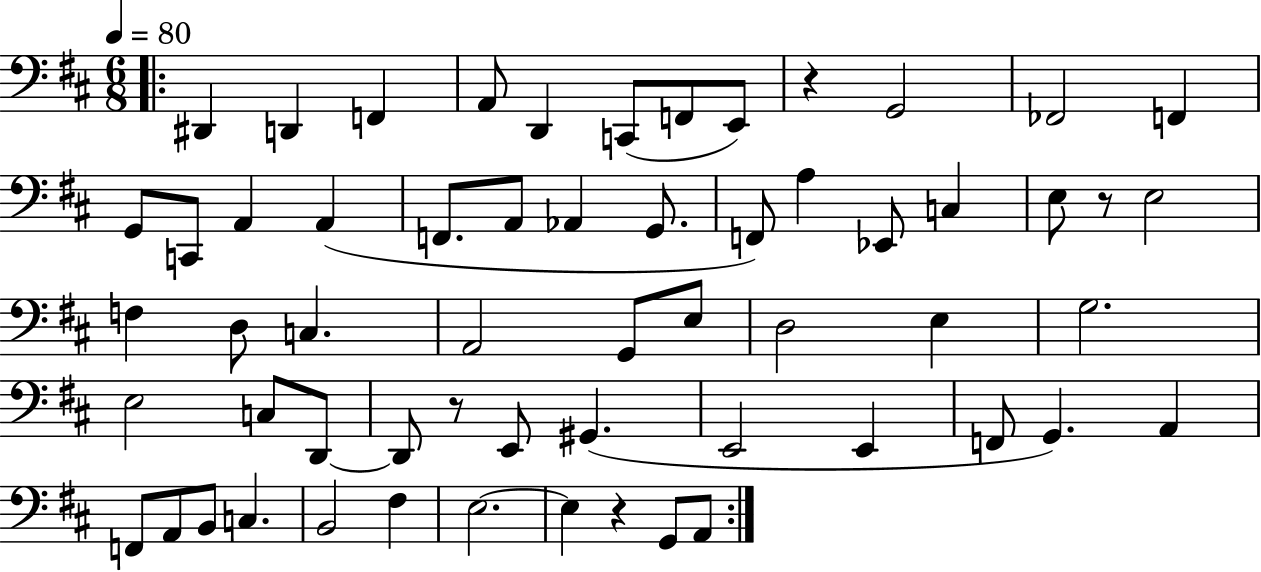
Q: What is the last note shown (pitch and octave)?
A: A2